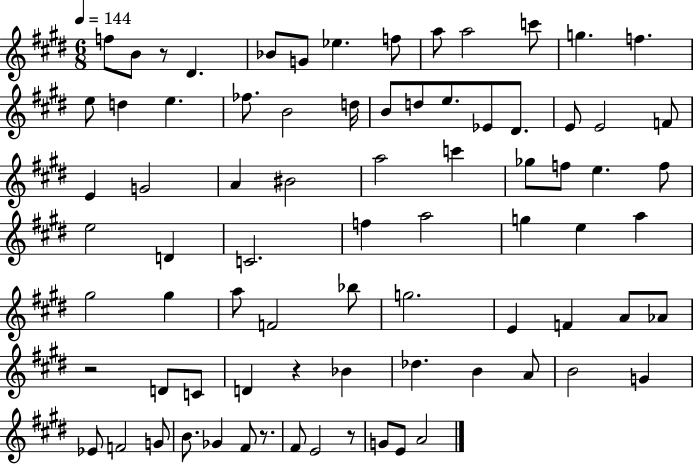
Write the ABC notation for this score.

X:1
T:
M:6/8
L:1/8
Q:1/4=144
K:E
=f B z D3 | _B =G _e3 =f | a a4 =c' | =g3 =f3 |
e =d2 e3 | _f3/2 B4 =d/2 | B =d e3/2 _E ^D3/2 | E E4 =F |
E2 =G4 | A2 ^B4 | a4 =c'2 | _g =f e3 =f |
e4 =D2 | =C6 | =f2 a4 | =g2 e2 a2 |
g4 g2 | a =F4 _b | =g6 | E2 =F2 A _A |
z4 =D =C | =D2 z2 _B2 | _d3 B2 A | B4 =G2 |
_E =F4 =G | B3/2 _G2 F z3/2 | F E4 z | =G E A4 |]